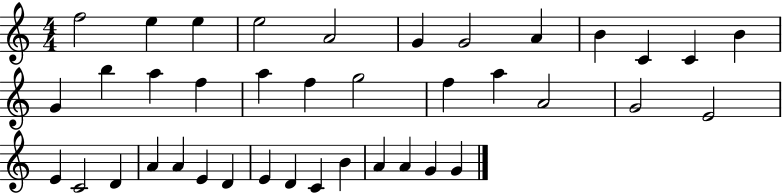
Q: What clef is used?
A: treble